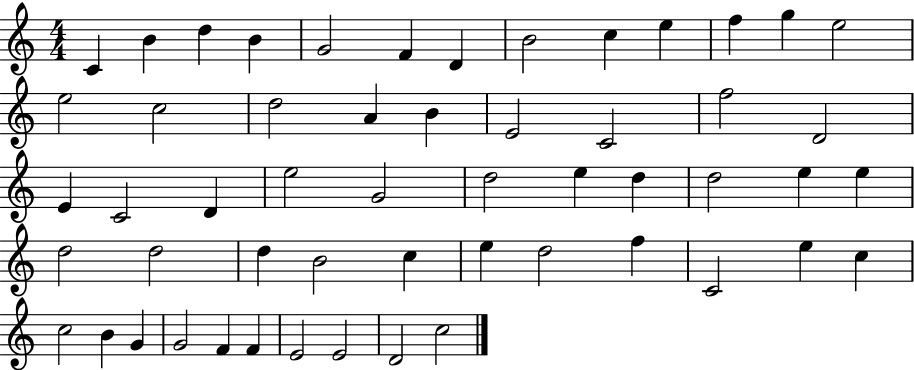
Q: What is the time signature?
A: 4/4